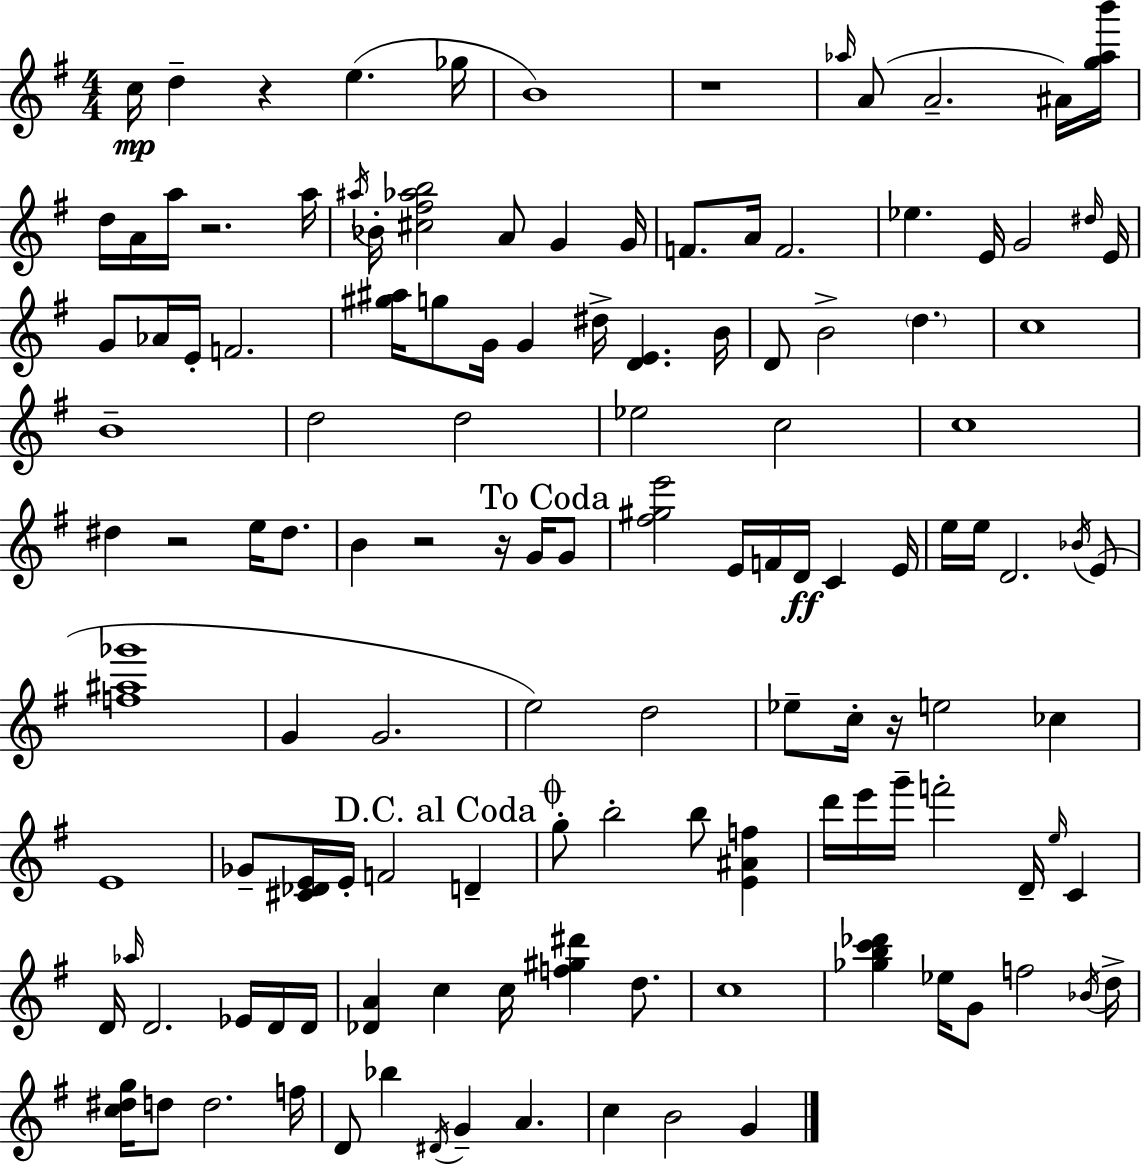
X:1
T:
M:4/4
L:1/8
K:Em
!mp!c/2 !tenuto!d2 z2 (e3 _g/2 | B8) | z8 | {_a/2} (=A !tenuto!=A6 ^A/2) [g_ab']/2 |
d/2 A/2 a/2 z6 a/2 | {/^a/2} ._B/2 [^cf_a=b]4 =A G2 G/2 | =F3/2 A/2 =F6 | _e3 =E/2 G4 {^d/2} =E/2 |
G _A/2 .E/2 =F6 | [^g^a]/2 =g =G/2 =G2 !accent!^d/2 [=DE]3 B/2 | D !accent!B4 d3 | c8 |
!tenuto!B8 | d4 d4 | _e4 c4 | c8 |
^d2 z4 e/2 ^d3/2 | B2 z4 z/2 G/2 G "^To Coda"| [f^ge']4 E/2 =F/2 !ff!D/2 C2 E/2 | e/2 e/2 D6 {/_B/2} (E |
[=f^a_g']8 | G2 G6 | e4) d4 | !tenuto!_e .c/2 z/2 =e4 _c2 |
E8 | !tenuto!_G [^C_DE]/2 .E/2 =F4 !tenuto!=D2 "^D.C. al Coda"| !coda!.g .b4 b [E^A=f]2 | d'/2 e'/2 !tenuto!g'/2 .=f'4 !tenuto!D/2 {e/2} C2 |
D/2 {_a/2} D6 _E/2 D/2 D/2 | [_DA]2 c2 c/2 [=f^g^d']2 =d3/2 | c8 | [_gbc'_d']2 _e/2 =G =f4 {/_B/2} !accent!=d/2 |
[c^dg]/2 =d =d6 =f/2 | D _b2 {/^D/2} !tenuto!G2 A3 | c2 B4 G2 |]